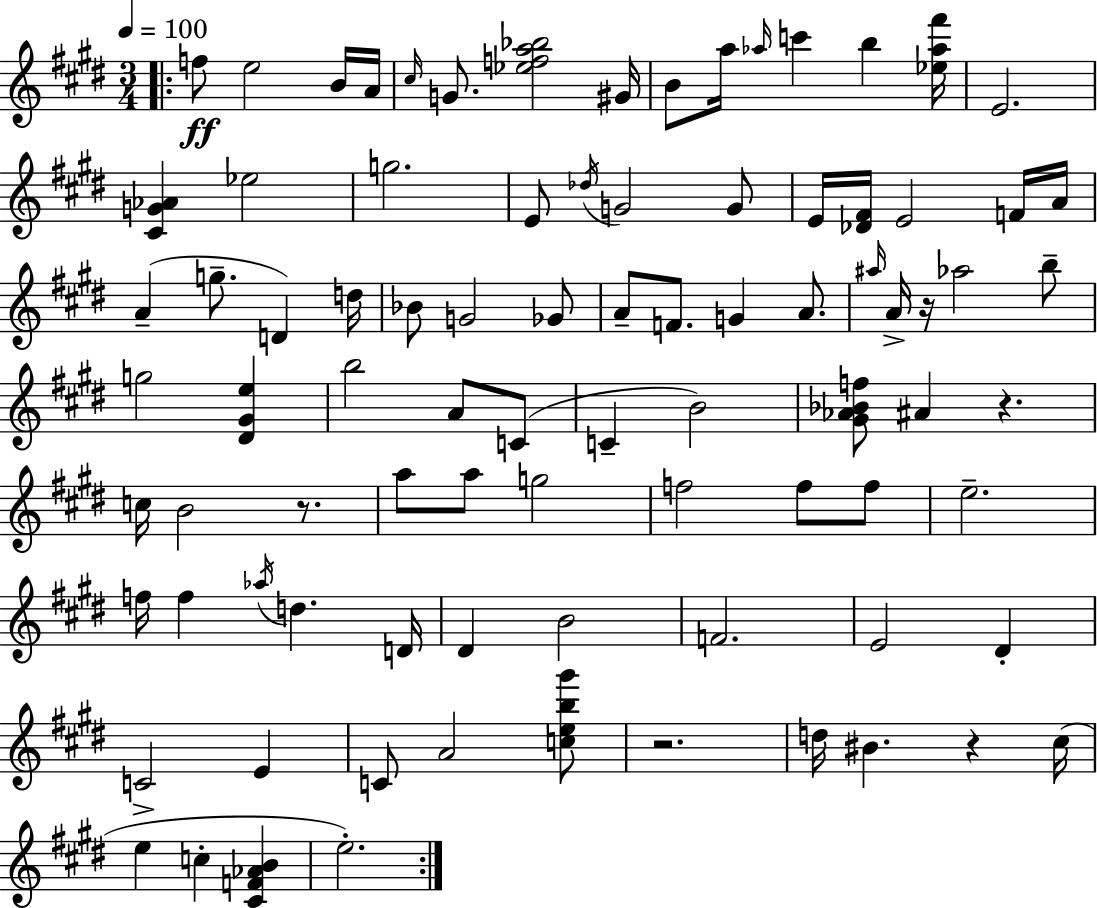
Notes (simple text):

F5/e E5/h B4/s A4/s {C#5/s} G4/e. [Eb5,F5,A5,Bb5]/h G#4/s B4/e A5/s {Ab5/s} C6/q B5/q [Eb5,Ab5,F#6]/s E4/h. [C#4,G4,Ab4]/q Eb5/h G5/h. E4/e {Db5/s} G4/h G4/e E4/s [Db4,F#4]/s E4/h F4/s A4/s A4/q G5/e. D4/q D5/s Bb4/e G4/h Gb4/e A4/e F4/e. G4/q A4/e. {A#5/s} A4/s R/s Ab5/h B5/e G5/h [D#4,G#4,E5]/q B5/h A4/e C4/e C4/q B4/h [G#4,Ab4,Bb4,F5]/e A#4/q R/q. C5/s B4/h R/e. A5/e A5/e G5/h F5/h F5/e F5/e E5/h. F5/s F5/q {Ab5/s} D5/q. D4/s D#4/q B4/h F4/h. E4/h D#4/q C4/h E4/q C4/e A4/h [C5,E5,B5,G#6]/e R/h. D5/s B#4/q. R/q C#5/s E5/q C5/q [C#4,F4,Ab4,B4]/q E5/h.